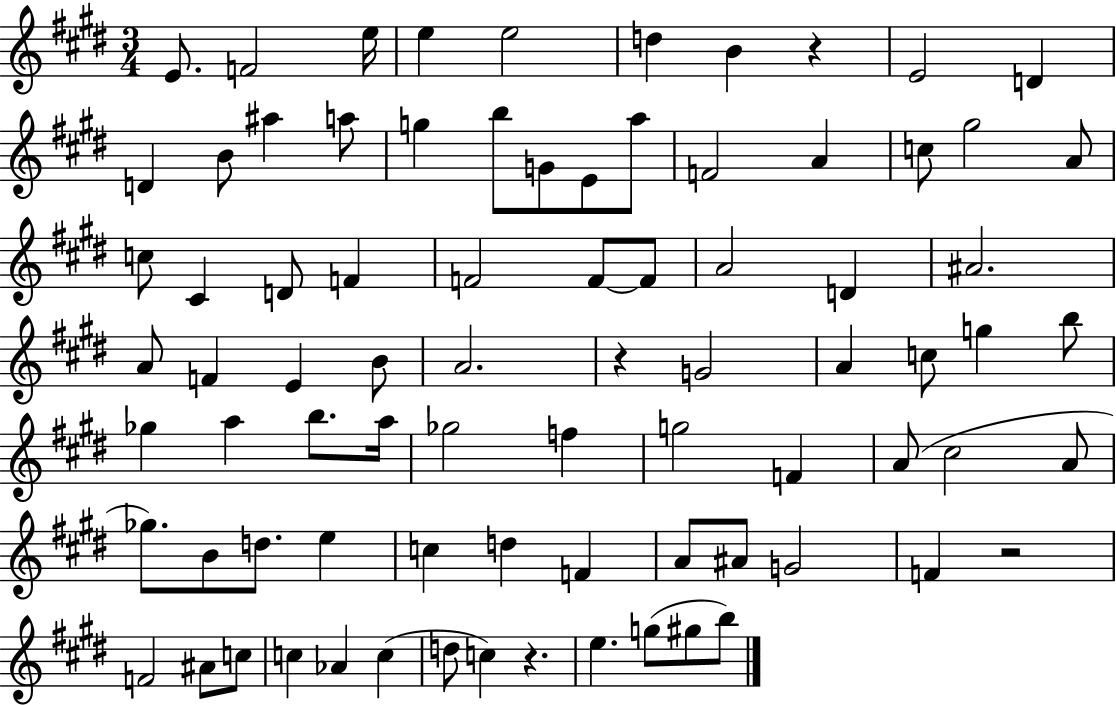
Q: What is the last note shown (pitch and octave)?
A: B5